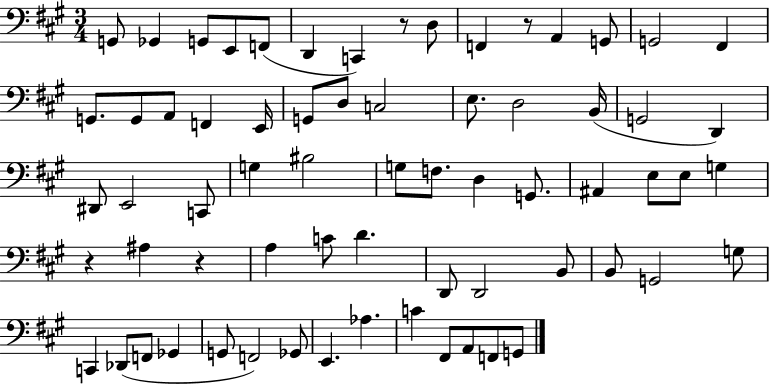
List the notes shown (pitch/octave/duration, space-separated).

G2/e Gb2/q G2/e E2/e F2/e D2/q C2/q R/e D3/e F2/q R/e A2/q G2/e G2/h F#2/q G2/e. G2/e A2/e F2/q E2/s G2/e D3/e C3/h E3/e. D3/h B2/s G2/h D2/q D#2/e E2/h C2/e G3/q B#3/h G3/e F3/e. D3/q G2/e. A#2/q E3/e E3/e G3/q R/q A#3/q R/q A3/q C4/e D4/q. D2/e D2/h B2/e B2/e G2/h G3/e C2/q Db2/e F2/e Gb2/q G2/e F2/h Gb2/e E2/q. Ab3/q. C4/q F#2/e A2/e F2/e G2/e